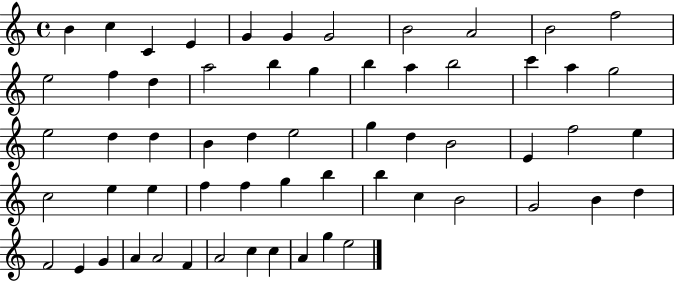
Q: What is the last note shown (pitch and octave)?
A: E5